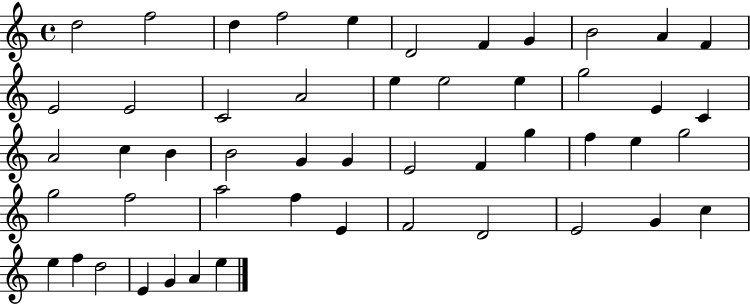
{
  \clef treble
  \time 4/4
  \defaultTimeSignature
  \key c \major
  d''2 f''2 | d''4 f''2 e''4 | d'2 f'4 g'4 | b'2 a'4 f'4 | \break e'2 e'2 | c'2 a'2 | e''4 e''2 e''4 | g''2 e'4 c'4 | \break a'2 c''4 b'4 | b'2 g'4 g'4 | e'2 f'4 g''4 | f''4 e''4 g''2 | \break g''2 f''2 | a''2 f''4 e'4 | f'2 d'2 | e'2 g'4 c''4 | \break e''4 f''4 d''2 | e'4 g'4 a'4 e''4 | \bar "|."
}